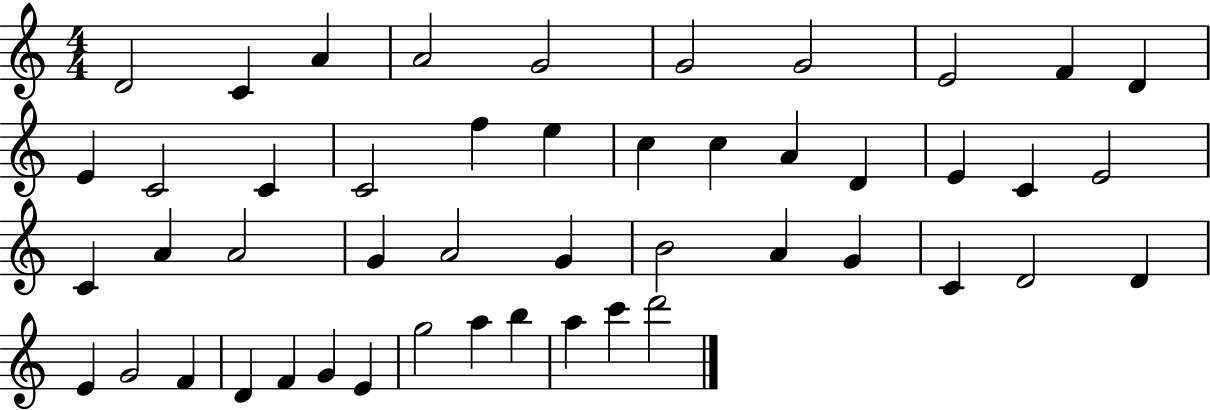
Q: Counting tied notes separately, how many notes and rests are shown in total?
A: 48